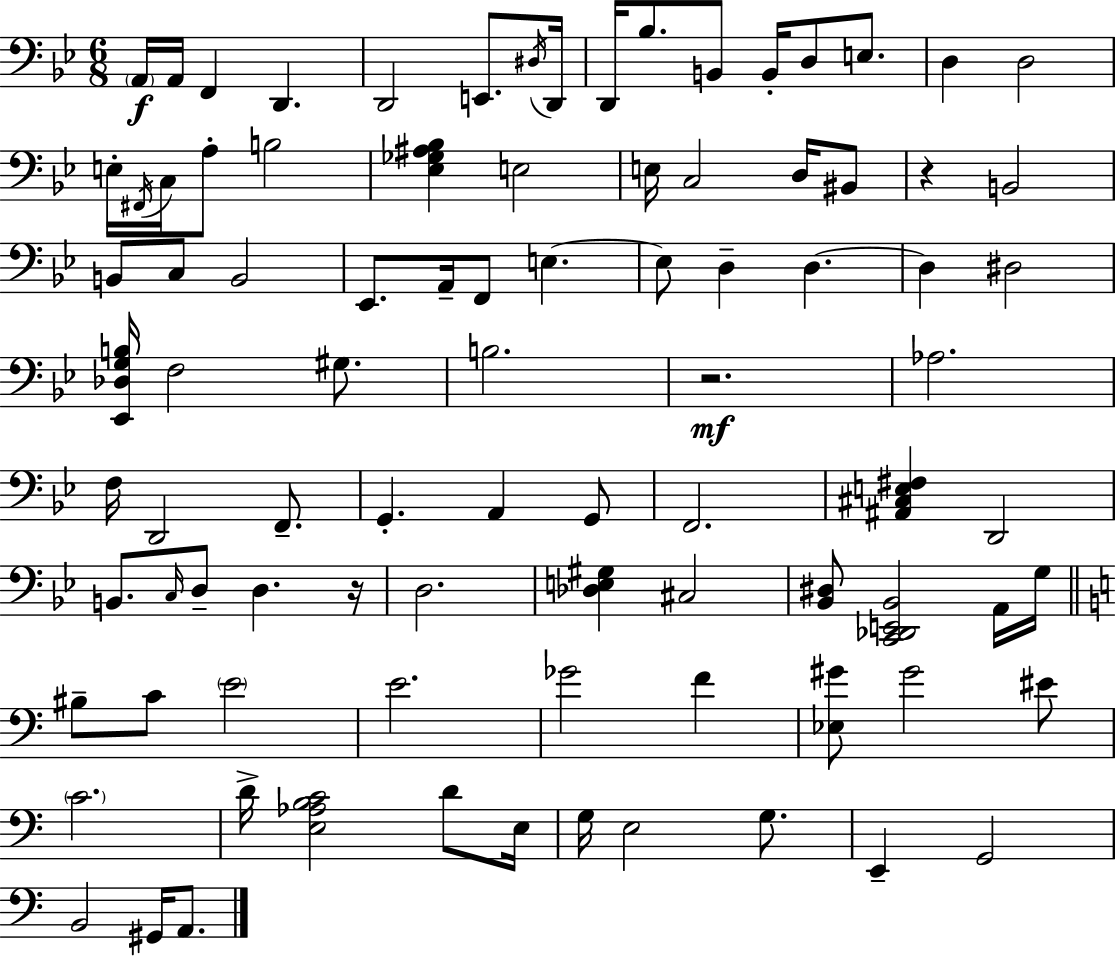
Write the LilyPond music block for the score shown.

{
  \clef bass
  \numericTimeSignature
  \time 6/8
  \key g \minor
  \parenthesize a,16\f a,16 f,4 d,4. | d,2 e,8. \acciaccatura { dis16 } d,16 | d,16 bes8. b,8 b,16-. d8 e8. | d4 d2 | \break e16-. \acciaccatura { fis,16 } c16 a8-. b2 | <ees ges ais bes>4 e2 | e16 c2 d16 bis,8 | r4 b,2 | \break b,8 c8 b,2 | ees,8. a,16-- f,8 e4.~ | e8 d4-- d4.~ | d4 dis2 | \break <ees, des g b>16 f2 gis8. | b2. | r2.\mf | aes2. | \break f16 d,2 f,8.-- | g,4.-. a,4 g,8 | f,2. | <ais, cis e fis>4 d,2 | \break b,8. \grace { c16 } d8-- d4. r16 | d2. | <des e gis>4 cis2 | <bes, dis>8 <c, des, e, bes,>2 a,16 g16 | \break \bar "||" \break \key c \major bis8-- c'8 \parenthesize e'2 | e'2. | ges'2 f'4 | <ees gis'>8 gis'2 eis'8 | \break \parenthesize c'2. | d'16-> <e aes b c'>2 d'8 e16 | g16 e2 g8. | e,4-- g,2 | \break b,2 gis,16 a,8. | \bar "|."
}